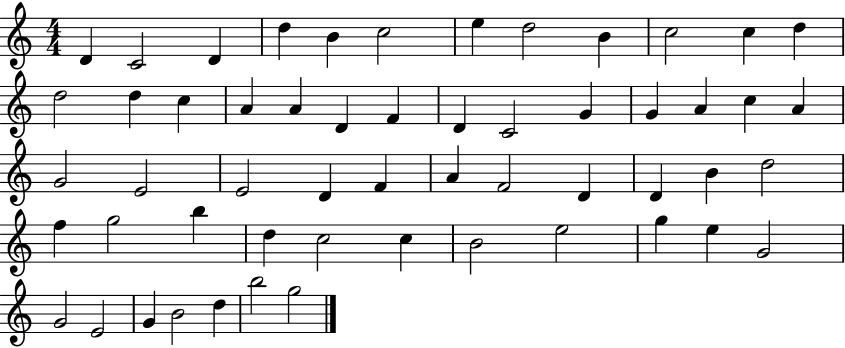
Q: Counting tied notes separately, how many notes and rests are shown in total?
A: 55